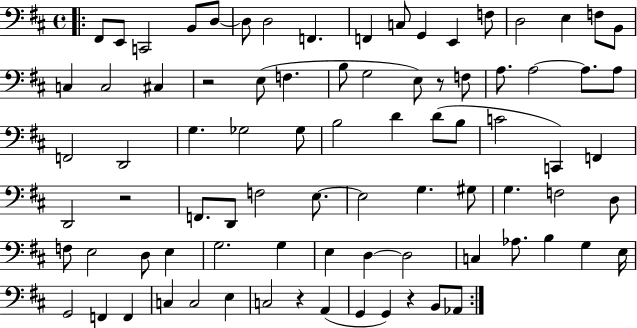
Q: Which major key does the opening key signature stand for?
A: D major